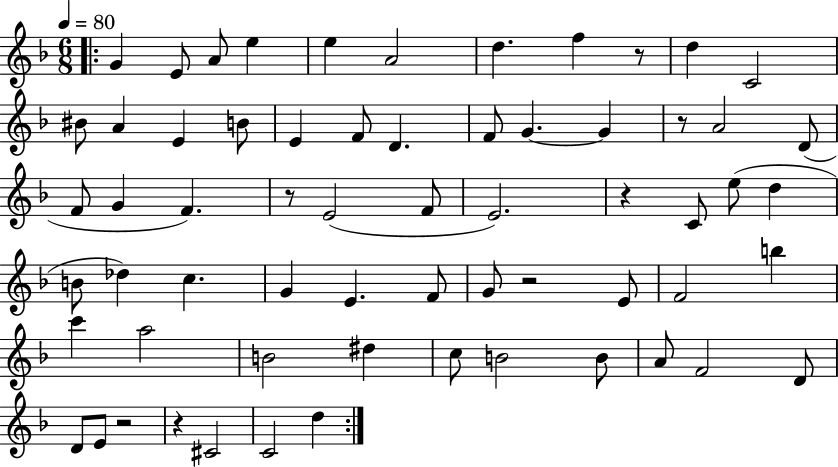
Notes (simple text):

G4/q E4/e A4/e E5/q E5/q A4/h D5/q. F5/q R/e D5/q C4/h B#4/e A4/q E4/q B4/e E4/q F4/e D4/q. F4/e G4/q. G4/q R/e A4/h D4/e F4/e G4/q F4/q. R/e E4/h F4/e E4/h. R/q C4/e E5/e D5/q B4/e Db5/q C5/q. G4/q E4/q. F4/e G4/e R/h E4/e F4/h B5/q C6/q A5/h B4/h D#5/q C5/e B4/h B4/e A4/e F4/h D4/e D4/e E4/e R/h R/q C#4/h C4/h D5/q